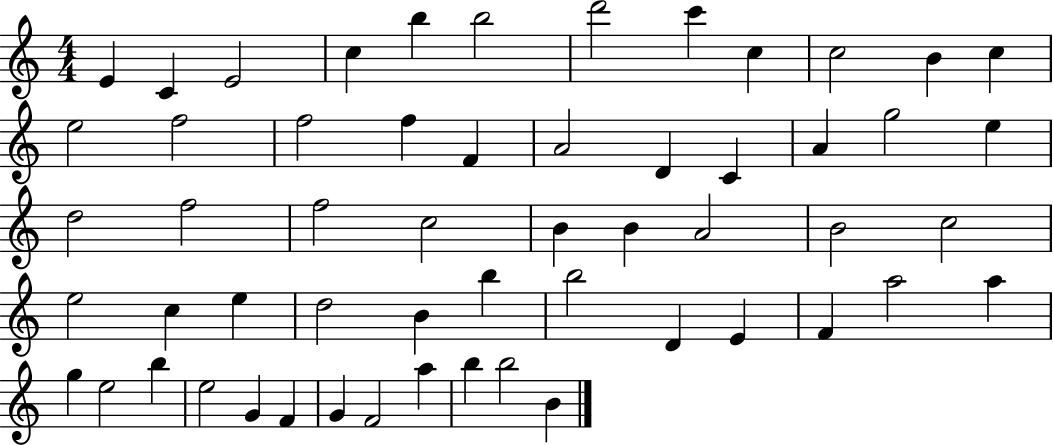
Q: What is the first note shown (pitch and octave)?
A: E4